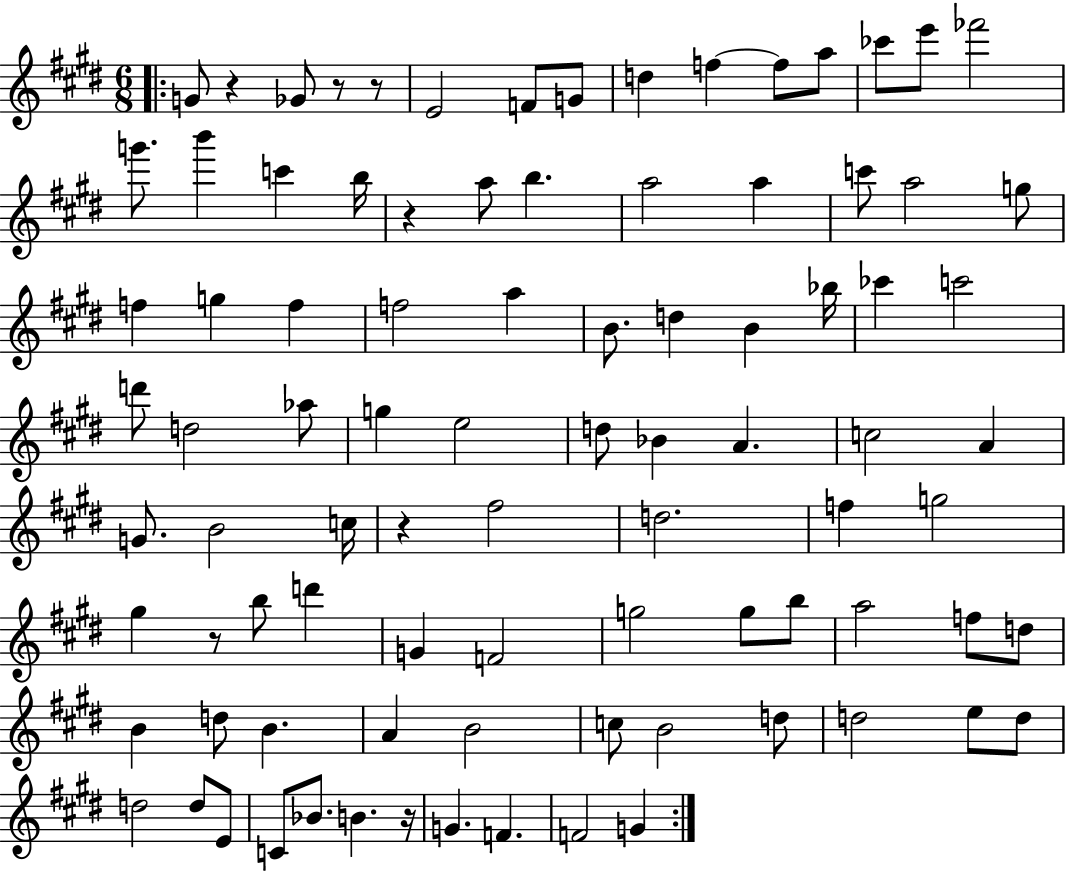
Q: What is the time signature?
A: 6/8